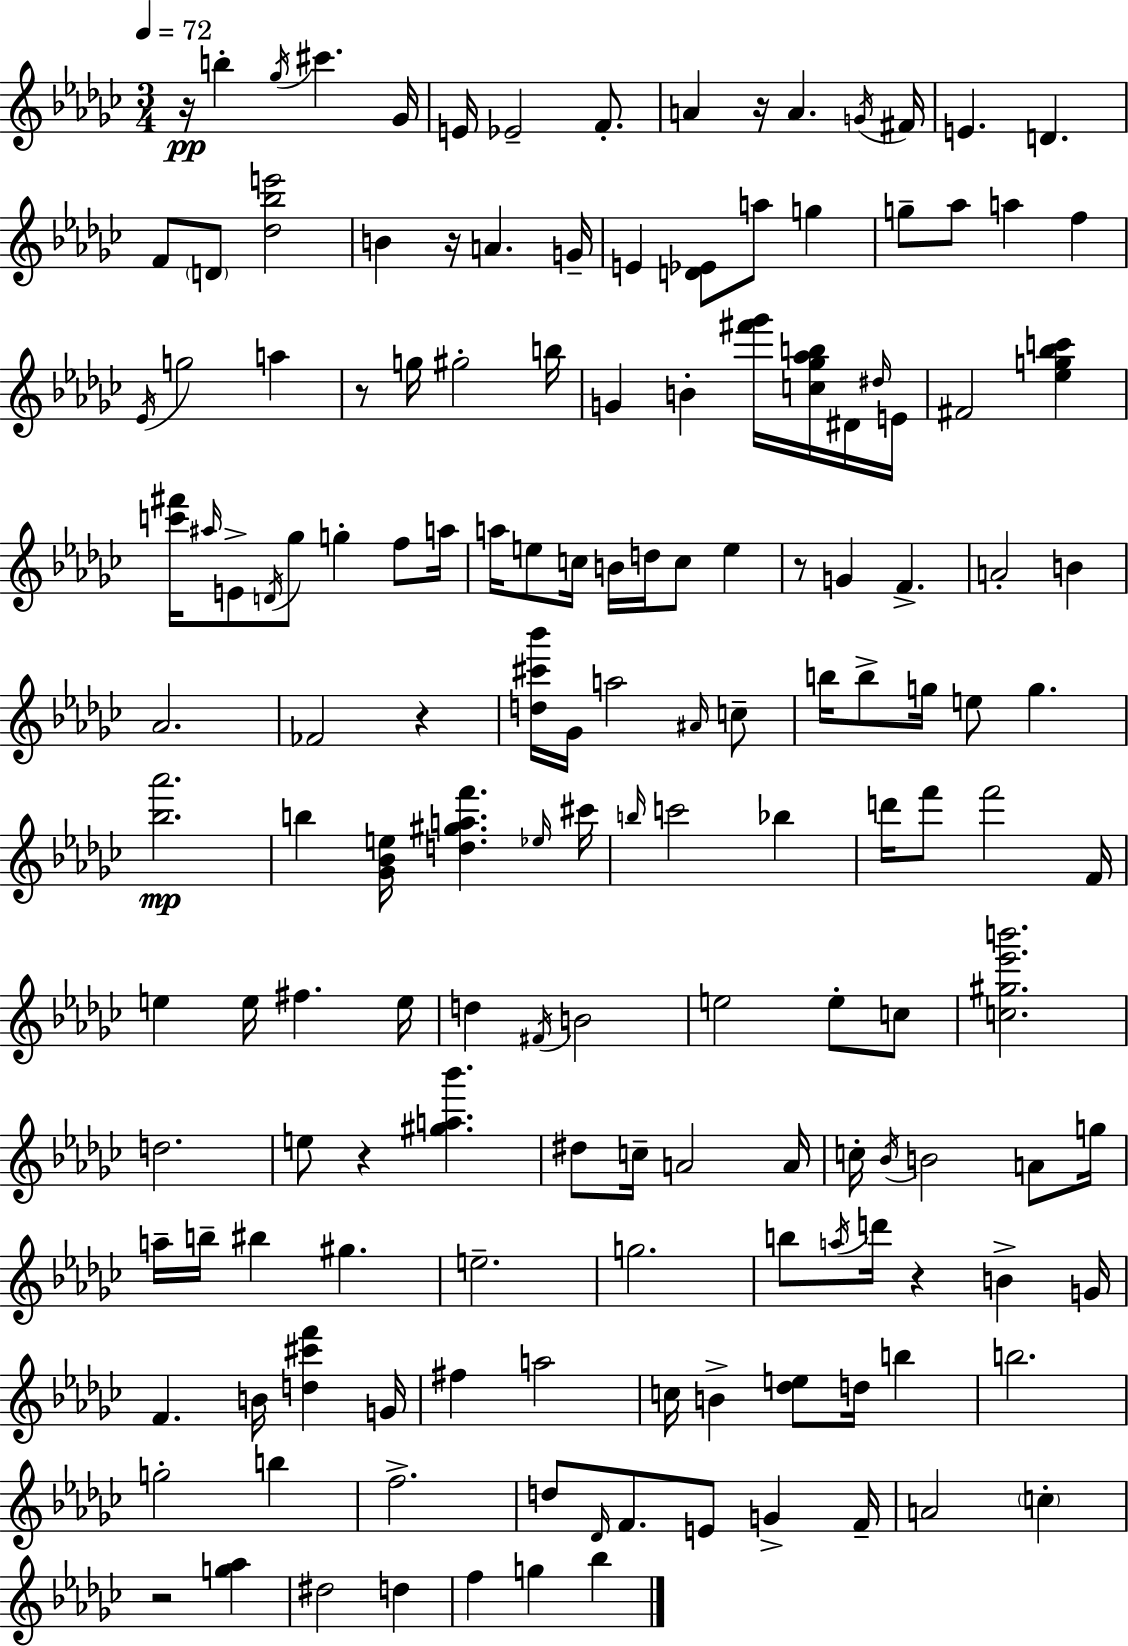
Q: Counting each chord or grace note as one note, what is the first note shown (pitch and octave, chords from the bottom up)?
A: B5